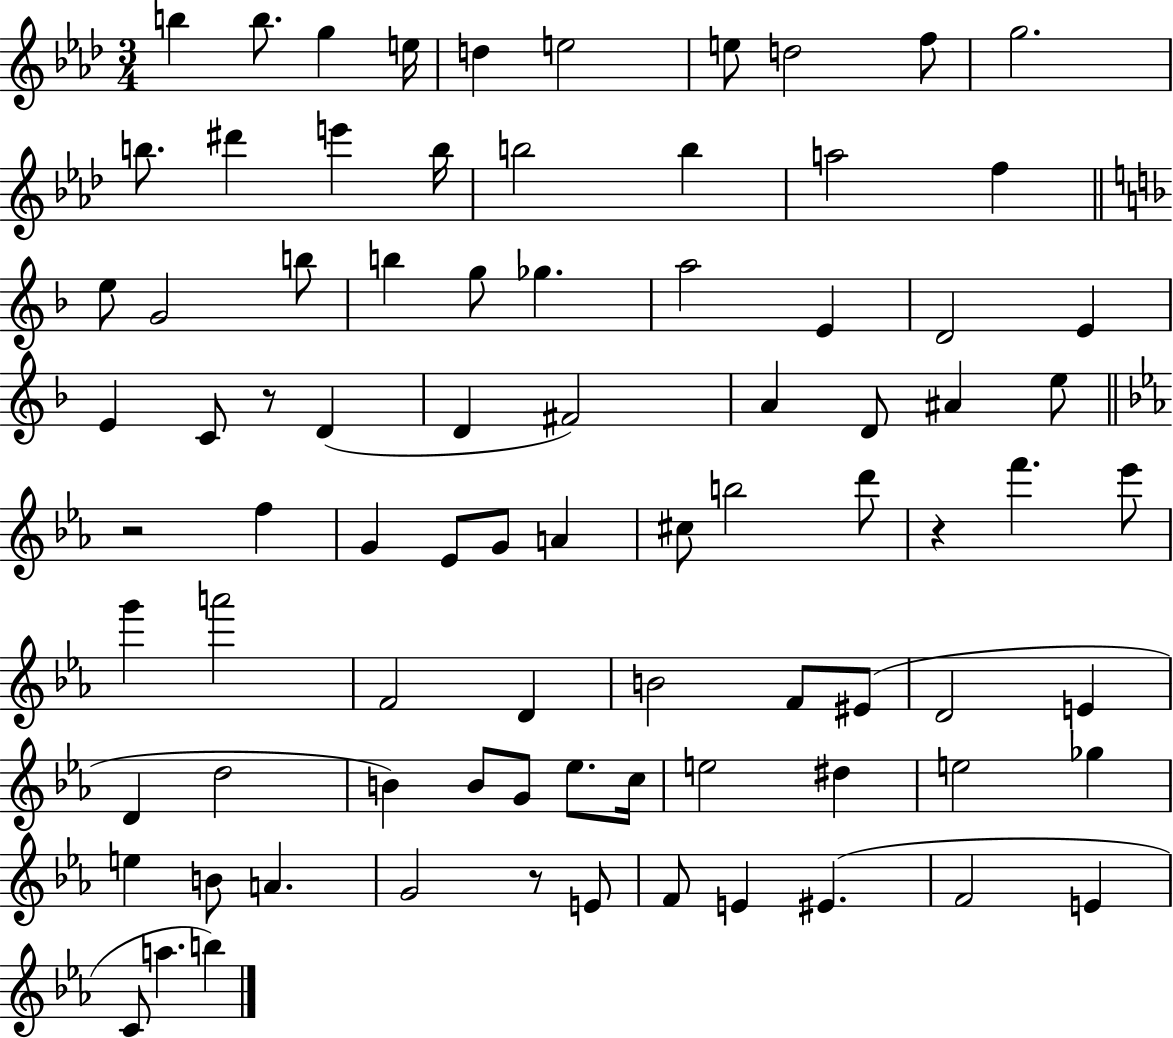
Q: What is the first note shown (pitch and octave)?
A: B5